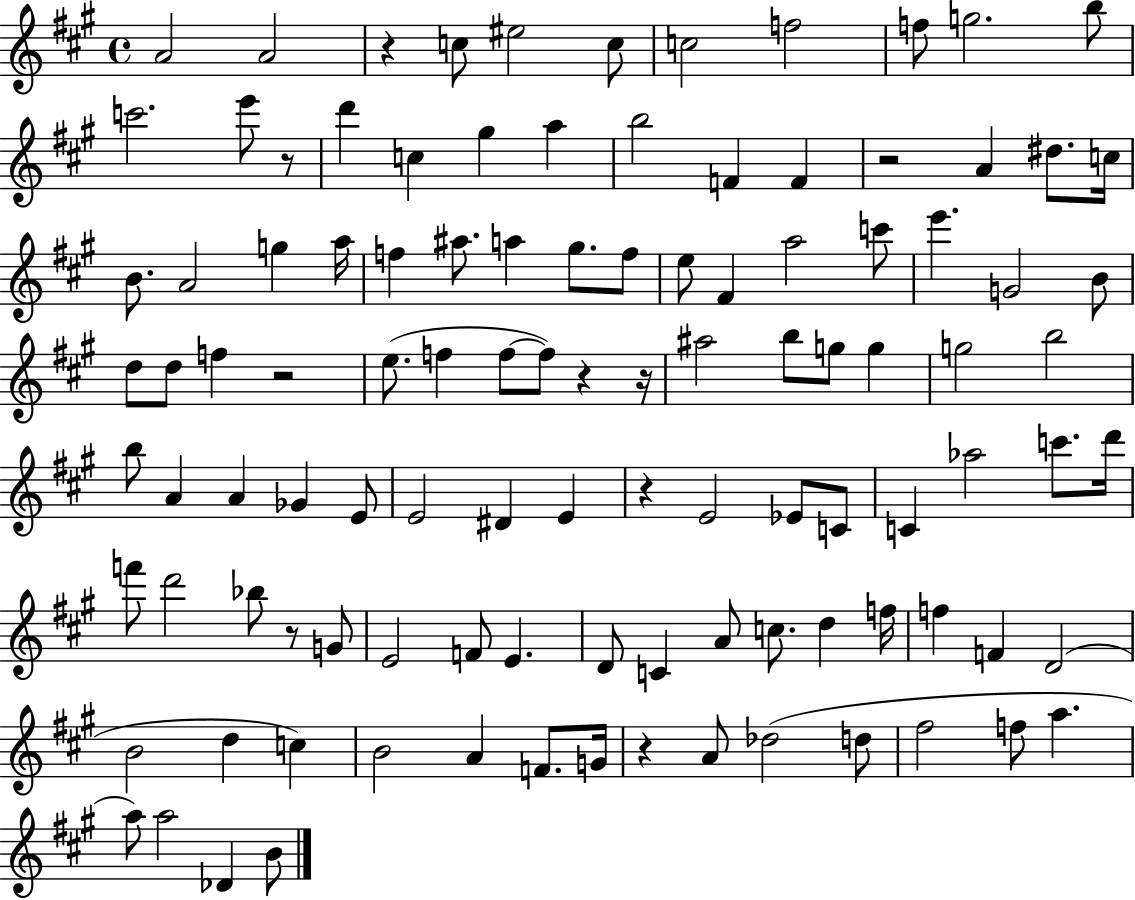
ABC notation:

X:1
T:
M:C
L:1/8
K:A
A4 A4 | z2 =c ^e4 =c | =c4 =f4 | =f =g6 b |
=c'6 e' z | d'2 =c2 g2 a2 | b4 =F2 =F2 | z4 A2 ^d3/2 =c/2 |
B3/2 A4 =g2 a/2 | =f2 ^a3/2 =a2 g3/2 =f | e F2 a4 =c' | e'3 =G4 B |
d d =f2 z4 | (e3/2 =f2 =f- =f) z2 z/2 | ^a4 b =g =g2 | =g4 b4 |
b A2 A2 _G2 E | E4 ^D2 E2 | z2 E4 _E =C | =C2 _a4 =c'3/2 d'/2 |
=f' d'4 _b z =G | E4 =F E3 | D =C2 A =c3/2 d2 =f/2 | =f2 =F2 (D4 |
B4 d2 =c2) | B4 A2 =F3/2 =G/2 | z2 A (_d4 =d | f4 =f a3 |
a) a4 _D2 B |]